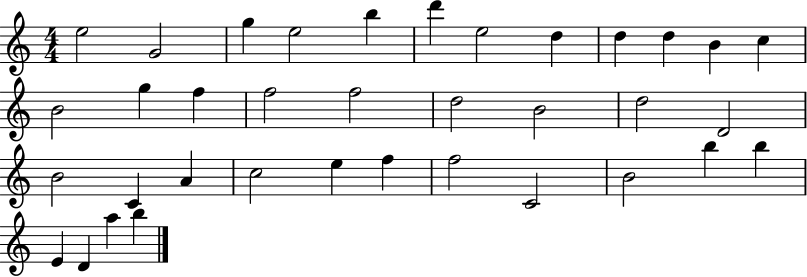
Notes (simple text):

E5/h G4/h G5/q E5/h B5/q D6/q E5/h D5/q D5/q D5/q B4/q C5/q B4/h G5/q F5/q F5/h F5/h D5/h B4/h D5/h D4/h B4/h C4/q A4/q C5/h E5/q F5/q F5/h C4/h B4/h B5/q B5/q E4/q D4/q A5/q B5/q